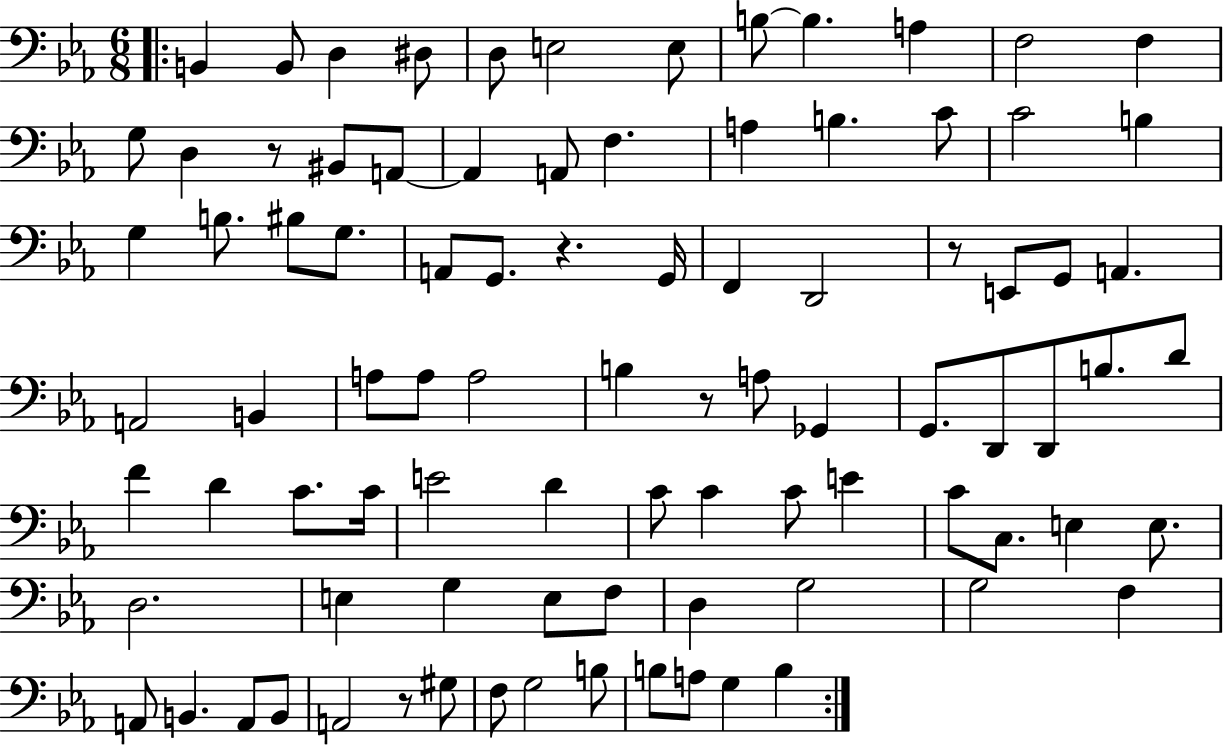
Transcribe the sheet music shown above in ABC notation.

X:1
T:
M:6/8
L:1/8
K:Eb clef=bass
|: =B,,2 =B,, D,2 ^D, | D, =E,4 =E, | =B,- =B,3 =A,2 | F,4 F,2 |
G, D,2 z ^B,, =A,,- | =A,,2 =A,, F,3 | =A,2 =B,3 C | C4 =B,2 |
G,2 =B,3/2 ^B, G,3/2 | =A,, G,,3/2 z3 G,,/2 | F,,2 D,,4 | z =E,, G,, =A,,3 |
=A,,4 =B,,2 | =A, =A, =A,4 | =B,2 z =A, _G,,2 | G,,3/2 D,, D,, =B,3/2 D |
F2 D2 C3/2 C/2 | =E4 D2 | C C2 C =E2 | C C,3/2 =E,2 =E,3/2 |
D,6 | =E,2 G,2 =E, F, | D,2 G,4 | G,4 F,2 |
=A,, =B,,3 =A,, =B,, | =A,,4 z ^G, | F, G,4 =B, | =B, =A, G,2 =B,2 :|